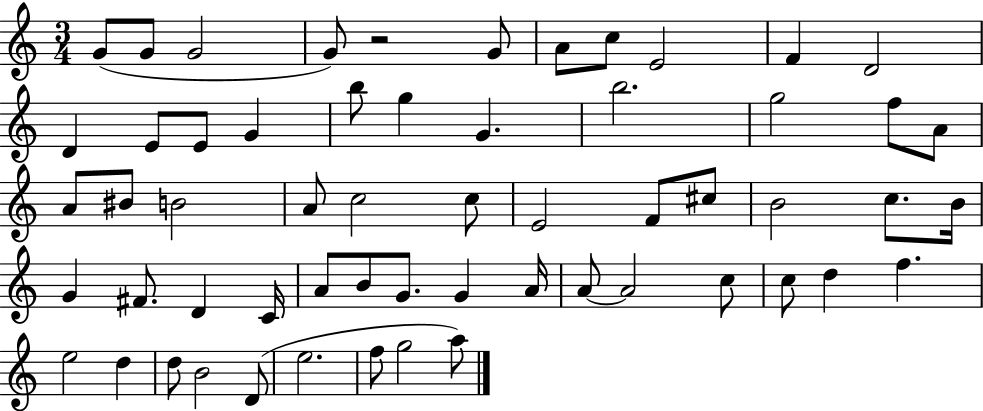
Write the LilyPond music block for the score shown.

{
  \clef treble
  \numericTimeSignature
  \time 3/4
  \key c \major
  g'8( g'8 g'2 | g'8) r2 g'8 | a'8 c''8 e'2 | f'4 d'2 | \break d'4 e'8 e'8 g'4 | b''8 g''4 g'4. | b''2. | g''2 f''8 a'8 | \break a'8 bis'8 b'2 | a'8 c''2 c''8 | e'2 f'8 cis''8 | b'2 c''8. b'16 | \break g'4 fis'8. d'4 c'16 | a'8 b'8 g'8. g'4 a'16 | a'8~ a'2 c''8 | c''8 d''4 f''4. | \break e''2 d''4 | d''8 b'2 d'8( | e''2. | f''8 g''2 a''8) | \break \bar "|."
}